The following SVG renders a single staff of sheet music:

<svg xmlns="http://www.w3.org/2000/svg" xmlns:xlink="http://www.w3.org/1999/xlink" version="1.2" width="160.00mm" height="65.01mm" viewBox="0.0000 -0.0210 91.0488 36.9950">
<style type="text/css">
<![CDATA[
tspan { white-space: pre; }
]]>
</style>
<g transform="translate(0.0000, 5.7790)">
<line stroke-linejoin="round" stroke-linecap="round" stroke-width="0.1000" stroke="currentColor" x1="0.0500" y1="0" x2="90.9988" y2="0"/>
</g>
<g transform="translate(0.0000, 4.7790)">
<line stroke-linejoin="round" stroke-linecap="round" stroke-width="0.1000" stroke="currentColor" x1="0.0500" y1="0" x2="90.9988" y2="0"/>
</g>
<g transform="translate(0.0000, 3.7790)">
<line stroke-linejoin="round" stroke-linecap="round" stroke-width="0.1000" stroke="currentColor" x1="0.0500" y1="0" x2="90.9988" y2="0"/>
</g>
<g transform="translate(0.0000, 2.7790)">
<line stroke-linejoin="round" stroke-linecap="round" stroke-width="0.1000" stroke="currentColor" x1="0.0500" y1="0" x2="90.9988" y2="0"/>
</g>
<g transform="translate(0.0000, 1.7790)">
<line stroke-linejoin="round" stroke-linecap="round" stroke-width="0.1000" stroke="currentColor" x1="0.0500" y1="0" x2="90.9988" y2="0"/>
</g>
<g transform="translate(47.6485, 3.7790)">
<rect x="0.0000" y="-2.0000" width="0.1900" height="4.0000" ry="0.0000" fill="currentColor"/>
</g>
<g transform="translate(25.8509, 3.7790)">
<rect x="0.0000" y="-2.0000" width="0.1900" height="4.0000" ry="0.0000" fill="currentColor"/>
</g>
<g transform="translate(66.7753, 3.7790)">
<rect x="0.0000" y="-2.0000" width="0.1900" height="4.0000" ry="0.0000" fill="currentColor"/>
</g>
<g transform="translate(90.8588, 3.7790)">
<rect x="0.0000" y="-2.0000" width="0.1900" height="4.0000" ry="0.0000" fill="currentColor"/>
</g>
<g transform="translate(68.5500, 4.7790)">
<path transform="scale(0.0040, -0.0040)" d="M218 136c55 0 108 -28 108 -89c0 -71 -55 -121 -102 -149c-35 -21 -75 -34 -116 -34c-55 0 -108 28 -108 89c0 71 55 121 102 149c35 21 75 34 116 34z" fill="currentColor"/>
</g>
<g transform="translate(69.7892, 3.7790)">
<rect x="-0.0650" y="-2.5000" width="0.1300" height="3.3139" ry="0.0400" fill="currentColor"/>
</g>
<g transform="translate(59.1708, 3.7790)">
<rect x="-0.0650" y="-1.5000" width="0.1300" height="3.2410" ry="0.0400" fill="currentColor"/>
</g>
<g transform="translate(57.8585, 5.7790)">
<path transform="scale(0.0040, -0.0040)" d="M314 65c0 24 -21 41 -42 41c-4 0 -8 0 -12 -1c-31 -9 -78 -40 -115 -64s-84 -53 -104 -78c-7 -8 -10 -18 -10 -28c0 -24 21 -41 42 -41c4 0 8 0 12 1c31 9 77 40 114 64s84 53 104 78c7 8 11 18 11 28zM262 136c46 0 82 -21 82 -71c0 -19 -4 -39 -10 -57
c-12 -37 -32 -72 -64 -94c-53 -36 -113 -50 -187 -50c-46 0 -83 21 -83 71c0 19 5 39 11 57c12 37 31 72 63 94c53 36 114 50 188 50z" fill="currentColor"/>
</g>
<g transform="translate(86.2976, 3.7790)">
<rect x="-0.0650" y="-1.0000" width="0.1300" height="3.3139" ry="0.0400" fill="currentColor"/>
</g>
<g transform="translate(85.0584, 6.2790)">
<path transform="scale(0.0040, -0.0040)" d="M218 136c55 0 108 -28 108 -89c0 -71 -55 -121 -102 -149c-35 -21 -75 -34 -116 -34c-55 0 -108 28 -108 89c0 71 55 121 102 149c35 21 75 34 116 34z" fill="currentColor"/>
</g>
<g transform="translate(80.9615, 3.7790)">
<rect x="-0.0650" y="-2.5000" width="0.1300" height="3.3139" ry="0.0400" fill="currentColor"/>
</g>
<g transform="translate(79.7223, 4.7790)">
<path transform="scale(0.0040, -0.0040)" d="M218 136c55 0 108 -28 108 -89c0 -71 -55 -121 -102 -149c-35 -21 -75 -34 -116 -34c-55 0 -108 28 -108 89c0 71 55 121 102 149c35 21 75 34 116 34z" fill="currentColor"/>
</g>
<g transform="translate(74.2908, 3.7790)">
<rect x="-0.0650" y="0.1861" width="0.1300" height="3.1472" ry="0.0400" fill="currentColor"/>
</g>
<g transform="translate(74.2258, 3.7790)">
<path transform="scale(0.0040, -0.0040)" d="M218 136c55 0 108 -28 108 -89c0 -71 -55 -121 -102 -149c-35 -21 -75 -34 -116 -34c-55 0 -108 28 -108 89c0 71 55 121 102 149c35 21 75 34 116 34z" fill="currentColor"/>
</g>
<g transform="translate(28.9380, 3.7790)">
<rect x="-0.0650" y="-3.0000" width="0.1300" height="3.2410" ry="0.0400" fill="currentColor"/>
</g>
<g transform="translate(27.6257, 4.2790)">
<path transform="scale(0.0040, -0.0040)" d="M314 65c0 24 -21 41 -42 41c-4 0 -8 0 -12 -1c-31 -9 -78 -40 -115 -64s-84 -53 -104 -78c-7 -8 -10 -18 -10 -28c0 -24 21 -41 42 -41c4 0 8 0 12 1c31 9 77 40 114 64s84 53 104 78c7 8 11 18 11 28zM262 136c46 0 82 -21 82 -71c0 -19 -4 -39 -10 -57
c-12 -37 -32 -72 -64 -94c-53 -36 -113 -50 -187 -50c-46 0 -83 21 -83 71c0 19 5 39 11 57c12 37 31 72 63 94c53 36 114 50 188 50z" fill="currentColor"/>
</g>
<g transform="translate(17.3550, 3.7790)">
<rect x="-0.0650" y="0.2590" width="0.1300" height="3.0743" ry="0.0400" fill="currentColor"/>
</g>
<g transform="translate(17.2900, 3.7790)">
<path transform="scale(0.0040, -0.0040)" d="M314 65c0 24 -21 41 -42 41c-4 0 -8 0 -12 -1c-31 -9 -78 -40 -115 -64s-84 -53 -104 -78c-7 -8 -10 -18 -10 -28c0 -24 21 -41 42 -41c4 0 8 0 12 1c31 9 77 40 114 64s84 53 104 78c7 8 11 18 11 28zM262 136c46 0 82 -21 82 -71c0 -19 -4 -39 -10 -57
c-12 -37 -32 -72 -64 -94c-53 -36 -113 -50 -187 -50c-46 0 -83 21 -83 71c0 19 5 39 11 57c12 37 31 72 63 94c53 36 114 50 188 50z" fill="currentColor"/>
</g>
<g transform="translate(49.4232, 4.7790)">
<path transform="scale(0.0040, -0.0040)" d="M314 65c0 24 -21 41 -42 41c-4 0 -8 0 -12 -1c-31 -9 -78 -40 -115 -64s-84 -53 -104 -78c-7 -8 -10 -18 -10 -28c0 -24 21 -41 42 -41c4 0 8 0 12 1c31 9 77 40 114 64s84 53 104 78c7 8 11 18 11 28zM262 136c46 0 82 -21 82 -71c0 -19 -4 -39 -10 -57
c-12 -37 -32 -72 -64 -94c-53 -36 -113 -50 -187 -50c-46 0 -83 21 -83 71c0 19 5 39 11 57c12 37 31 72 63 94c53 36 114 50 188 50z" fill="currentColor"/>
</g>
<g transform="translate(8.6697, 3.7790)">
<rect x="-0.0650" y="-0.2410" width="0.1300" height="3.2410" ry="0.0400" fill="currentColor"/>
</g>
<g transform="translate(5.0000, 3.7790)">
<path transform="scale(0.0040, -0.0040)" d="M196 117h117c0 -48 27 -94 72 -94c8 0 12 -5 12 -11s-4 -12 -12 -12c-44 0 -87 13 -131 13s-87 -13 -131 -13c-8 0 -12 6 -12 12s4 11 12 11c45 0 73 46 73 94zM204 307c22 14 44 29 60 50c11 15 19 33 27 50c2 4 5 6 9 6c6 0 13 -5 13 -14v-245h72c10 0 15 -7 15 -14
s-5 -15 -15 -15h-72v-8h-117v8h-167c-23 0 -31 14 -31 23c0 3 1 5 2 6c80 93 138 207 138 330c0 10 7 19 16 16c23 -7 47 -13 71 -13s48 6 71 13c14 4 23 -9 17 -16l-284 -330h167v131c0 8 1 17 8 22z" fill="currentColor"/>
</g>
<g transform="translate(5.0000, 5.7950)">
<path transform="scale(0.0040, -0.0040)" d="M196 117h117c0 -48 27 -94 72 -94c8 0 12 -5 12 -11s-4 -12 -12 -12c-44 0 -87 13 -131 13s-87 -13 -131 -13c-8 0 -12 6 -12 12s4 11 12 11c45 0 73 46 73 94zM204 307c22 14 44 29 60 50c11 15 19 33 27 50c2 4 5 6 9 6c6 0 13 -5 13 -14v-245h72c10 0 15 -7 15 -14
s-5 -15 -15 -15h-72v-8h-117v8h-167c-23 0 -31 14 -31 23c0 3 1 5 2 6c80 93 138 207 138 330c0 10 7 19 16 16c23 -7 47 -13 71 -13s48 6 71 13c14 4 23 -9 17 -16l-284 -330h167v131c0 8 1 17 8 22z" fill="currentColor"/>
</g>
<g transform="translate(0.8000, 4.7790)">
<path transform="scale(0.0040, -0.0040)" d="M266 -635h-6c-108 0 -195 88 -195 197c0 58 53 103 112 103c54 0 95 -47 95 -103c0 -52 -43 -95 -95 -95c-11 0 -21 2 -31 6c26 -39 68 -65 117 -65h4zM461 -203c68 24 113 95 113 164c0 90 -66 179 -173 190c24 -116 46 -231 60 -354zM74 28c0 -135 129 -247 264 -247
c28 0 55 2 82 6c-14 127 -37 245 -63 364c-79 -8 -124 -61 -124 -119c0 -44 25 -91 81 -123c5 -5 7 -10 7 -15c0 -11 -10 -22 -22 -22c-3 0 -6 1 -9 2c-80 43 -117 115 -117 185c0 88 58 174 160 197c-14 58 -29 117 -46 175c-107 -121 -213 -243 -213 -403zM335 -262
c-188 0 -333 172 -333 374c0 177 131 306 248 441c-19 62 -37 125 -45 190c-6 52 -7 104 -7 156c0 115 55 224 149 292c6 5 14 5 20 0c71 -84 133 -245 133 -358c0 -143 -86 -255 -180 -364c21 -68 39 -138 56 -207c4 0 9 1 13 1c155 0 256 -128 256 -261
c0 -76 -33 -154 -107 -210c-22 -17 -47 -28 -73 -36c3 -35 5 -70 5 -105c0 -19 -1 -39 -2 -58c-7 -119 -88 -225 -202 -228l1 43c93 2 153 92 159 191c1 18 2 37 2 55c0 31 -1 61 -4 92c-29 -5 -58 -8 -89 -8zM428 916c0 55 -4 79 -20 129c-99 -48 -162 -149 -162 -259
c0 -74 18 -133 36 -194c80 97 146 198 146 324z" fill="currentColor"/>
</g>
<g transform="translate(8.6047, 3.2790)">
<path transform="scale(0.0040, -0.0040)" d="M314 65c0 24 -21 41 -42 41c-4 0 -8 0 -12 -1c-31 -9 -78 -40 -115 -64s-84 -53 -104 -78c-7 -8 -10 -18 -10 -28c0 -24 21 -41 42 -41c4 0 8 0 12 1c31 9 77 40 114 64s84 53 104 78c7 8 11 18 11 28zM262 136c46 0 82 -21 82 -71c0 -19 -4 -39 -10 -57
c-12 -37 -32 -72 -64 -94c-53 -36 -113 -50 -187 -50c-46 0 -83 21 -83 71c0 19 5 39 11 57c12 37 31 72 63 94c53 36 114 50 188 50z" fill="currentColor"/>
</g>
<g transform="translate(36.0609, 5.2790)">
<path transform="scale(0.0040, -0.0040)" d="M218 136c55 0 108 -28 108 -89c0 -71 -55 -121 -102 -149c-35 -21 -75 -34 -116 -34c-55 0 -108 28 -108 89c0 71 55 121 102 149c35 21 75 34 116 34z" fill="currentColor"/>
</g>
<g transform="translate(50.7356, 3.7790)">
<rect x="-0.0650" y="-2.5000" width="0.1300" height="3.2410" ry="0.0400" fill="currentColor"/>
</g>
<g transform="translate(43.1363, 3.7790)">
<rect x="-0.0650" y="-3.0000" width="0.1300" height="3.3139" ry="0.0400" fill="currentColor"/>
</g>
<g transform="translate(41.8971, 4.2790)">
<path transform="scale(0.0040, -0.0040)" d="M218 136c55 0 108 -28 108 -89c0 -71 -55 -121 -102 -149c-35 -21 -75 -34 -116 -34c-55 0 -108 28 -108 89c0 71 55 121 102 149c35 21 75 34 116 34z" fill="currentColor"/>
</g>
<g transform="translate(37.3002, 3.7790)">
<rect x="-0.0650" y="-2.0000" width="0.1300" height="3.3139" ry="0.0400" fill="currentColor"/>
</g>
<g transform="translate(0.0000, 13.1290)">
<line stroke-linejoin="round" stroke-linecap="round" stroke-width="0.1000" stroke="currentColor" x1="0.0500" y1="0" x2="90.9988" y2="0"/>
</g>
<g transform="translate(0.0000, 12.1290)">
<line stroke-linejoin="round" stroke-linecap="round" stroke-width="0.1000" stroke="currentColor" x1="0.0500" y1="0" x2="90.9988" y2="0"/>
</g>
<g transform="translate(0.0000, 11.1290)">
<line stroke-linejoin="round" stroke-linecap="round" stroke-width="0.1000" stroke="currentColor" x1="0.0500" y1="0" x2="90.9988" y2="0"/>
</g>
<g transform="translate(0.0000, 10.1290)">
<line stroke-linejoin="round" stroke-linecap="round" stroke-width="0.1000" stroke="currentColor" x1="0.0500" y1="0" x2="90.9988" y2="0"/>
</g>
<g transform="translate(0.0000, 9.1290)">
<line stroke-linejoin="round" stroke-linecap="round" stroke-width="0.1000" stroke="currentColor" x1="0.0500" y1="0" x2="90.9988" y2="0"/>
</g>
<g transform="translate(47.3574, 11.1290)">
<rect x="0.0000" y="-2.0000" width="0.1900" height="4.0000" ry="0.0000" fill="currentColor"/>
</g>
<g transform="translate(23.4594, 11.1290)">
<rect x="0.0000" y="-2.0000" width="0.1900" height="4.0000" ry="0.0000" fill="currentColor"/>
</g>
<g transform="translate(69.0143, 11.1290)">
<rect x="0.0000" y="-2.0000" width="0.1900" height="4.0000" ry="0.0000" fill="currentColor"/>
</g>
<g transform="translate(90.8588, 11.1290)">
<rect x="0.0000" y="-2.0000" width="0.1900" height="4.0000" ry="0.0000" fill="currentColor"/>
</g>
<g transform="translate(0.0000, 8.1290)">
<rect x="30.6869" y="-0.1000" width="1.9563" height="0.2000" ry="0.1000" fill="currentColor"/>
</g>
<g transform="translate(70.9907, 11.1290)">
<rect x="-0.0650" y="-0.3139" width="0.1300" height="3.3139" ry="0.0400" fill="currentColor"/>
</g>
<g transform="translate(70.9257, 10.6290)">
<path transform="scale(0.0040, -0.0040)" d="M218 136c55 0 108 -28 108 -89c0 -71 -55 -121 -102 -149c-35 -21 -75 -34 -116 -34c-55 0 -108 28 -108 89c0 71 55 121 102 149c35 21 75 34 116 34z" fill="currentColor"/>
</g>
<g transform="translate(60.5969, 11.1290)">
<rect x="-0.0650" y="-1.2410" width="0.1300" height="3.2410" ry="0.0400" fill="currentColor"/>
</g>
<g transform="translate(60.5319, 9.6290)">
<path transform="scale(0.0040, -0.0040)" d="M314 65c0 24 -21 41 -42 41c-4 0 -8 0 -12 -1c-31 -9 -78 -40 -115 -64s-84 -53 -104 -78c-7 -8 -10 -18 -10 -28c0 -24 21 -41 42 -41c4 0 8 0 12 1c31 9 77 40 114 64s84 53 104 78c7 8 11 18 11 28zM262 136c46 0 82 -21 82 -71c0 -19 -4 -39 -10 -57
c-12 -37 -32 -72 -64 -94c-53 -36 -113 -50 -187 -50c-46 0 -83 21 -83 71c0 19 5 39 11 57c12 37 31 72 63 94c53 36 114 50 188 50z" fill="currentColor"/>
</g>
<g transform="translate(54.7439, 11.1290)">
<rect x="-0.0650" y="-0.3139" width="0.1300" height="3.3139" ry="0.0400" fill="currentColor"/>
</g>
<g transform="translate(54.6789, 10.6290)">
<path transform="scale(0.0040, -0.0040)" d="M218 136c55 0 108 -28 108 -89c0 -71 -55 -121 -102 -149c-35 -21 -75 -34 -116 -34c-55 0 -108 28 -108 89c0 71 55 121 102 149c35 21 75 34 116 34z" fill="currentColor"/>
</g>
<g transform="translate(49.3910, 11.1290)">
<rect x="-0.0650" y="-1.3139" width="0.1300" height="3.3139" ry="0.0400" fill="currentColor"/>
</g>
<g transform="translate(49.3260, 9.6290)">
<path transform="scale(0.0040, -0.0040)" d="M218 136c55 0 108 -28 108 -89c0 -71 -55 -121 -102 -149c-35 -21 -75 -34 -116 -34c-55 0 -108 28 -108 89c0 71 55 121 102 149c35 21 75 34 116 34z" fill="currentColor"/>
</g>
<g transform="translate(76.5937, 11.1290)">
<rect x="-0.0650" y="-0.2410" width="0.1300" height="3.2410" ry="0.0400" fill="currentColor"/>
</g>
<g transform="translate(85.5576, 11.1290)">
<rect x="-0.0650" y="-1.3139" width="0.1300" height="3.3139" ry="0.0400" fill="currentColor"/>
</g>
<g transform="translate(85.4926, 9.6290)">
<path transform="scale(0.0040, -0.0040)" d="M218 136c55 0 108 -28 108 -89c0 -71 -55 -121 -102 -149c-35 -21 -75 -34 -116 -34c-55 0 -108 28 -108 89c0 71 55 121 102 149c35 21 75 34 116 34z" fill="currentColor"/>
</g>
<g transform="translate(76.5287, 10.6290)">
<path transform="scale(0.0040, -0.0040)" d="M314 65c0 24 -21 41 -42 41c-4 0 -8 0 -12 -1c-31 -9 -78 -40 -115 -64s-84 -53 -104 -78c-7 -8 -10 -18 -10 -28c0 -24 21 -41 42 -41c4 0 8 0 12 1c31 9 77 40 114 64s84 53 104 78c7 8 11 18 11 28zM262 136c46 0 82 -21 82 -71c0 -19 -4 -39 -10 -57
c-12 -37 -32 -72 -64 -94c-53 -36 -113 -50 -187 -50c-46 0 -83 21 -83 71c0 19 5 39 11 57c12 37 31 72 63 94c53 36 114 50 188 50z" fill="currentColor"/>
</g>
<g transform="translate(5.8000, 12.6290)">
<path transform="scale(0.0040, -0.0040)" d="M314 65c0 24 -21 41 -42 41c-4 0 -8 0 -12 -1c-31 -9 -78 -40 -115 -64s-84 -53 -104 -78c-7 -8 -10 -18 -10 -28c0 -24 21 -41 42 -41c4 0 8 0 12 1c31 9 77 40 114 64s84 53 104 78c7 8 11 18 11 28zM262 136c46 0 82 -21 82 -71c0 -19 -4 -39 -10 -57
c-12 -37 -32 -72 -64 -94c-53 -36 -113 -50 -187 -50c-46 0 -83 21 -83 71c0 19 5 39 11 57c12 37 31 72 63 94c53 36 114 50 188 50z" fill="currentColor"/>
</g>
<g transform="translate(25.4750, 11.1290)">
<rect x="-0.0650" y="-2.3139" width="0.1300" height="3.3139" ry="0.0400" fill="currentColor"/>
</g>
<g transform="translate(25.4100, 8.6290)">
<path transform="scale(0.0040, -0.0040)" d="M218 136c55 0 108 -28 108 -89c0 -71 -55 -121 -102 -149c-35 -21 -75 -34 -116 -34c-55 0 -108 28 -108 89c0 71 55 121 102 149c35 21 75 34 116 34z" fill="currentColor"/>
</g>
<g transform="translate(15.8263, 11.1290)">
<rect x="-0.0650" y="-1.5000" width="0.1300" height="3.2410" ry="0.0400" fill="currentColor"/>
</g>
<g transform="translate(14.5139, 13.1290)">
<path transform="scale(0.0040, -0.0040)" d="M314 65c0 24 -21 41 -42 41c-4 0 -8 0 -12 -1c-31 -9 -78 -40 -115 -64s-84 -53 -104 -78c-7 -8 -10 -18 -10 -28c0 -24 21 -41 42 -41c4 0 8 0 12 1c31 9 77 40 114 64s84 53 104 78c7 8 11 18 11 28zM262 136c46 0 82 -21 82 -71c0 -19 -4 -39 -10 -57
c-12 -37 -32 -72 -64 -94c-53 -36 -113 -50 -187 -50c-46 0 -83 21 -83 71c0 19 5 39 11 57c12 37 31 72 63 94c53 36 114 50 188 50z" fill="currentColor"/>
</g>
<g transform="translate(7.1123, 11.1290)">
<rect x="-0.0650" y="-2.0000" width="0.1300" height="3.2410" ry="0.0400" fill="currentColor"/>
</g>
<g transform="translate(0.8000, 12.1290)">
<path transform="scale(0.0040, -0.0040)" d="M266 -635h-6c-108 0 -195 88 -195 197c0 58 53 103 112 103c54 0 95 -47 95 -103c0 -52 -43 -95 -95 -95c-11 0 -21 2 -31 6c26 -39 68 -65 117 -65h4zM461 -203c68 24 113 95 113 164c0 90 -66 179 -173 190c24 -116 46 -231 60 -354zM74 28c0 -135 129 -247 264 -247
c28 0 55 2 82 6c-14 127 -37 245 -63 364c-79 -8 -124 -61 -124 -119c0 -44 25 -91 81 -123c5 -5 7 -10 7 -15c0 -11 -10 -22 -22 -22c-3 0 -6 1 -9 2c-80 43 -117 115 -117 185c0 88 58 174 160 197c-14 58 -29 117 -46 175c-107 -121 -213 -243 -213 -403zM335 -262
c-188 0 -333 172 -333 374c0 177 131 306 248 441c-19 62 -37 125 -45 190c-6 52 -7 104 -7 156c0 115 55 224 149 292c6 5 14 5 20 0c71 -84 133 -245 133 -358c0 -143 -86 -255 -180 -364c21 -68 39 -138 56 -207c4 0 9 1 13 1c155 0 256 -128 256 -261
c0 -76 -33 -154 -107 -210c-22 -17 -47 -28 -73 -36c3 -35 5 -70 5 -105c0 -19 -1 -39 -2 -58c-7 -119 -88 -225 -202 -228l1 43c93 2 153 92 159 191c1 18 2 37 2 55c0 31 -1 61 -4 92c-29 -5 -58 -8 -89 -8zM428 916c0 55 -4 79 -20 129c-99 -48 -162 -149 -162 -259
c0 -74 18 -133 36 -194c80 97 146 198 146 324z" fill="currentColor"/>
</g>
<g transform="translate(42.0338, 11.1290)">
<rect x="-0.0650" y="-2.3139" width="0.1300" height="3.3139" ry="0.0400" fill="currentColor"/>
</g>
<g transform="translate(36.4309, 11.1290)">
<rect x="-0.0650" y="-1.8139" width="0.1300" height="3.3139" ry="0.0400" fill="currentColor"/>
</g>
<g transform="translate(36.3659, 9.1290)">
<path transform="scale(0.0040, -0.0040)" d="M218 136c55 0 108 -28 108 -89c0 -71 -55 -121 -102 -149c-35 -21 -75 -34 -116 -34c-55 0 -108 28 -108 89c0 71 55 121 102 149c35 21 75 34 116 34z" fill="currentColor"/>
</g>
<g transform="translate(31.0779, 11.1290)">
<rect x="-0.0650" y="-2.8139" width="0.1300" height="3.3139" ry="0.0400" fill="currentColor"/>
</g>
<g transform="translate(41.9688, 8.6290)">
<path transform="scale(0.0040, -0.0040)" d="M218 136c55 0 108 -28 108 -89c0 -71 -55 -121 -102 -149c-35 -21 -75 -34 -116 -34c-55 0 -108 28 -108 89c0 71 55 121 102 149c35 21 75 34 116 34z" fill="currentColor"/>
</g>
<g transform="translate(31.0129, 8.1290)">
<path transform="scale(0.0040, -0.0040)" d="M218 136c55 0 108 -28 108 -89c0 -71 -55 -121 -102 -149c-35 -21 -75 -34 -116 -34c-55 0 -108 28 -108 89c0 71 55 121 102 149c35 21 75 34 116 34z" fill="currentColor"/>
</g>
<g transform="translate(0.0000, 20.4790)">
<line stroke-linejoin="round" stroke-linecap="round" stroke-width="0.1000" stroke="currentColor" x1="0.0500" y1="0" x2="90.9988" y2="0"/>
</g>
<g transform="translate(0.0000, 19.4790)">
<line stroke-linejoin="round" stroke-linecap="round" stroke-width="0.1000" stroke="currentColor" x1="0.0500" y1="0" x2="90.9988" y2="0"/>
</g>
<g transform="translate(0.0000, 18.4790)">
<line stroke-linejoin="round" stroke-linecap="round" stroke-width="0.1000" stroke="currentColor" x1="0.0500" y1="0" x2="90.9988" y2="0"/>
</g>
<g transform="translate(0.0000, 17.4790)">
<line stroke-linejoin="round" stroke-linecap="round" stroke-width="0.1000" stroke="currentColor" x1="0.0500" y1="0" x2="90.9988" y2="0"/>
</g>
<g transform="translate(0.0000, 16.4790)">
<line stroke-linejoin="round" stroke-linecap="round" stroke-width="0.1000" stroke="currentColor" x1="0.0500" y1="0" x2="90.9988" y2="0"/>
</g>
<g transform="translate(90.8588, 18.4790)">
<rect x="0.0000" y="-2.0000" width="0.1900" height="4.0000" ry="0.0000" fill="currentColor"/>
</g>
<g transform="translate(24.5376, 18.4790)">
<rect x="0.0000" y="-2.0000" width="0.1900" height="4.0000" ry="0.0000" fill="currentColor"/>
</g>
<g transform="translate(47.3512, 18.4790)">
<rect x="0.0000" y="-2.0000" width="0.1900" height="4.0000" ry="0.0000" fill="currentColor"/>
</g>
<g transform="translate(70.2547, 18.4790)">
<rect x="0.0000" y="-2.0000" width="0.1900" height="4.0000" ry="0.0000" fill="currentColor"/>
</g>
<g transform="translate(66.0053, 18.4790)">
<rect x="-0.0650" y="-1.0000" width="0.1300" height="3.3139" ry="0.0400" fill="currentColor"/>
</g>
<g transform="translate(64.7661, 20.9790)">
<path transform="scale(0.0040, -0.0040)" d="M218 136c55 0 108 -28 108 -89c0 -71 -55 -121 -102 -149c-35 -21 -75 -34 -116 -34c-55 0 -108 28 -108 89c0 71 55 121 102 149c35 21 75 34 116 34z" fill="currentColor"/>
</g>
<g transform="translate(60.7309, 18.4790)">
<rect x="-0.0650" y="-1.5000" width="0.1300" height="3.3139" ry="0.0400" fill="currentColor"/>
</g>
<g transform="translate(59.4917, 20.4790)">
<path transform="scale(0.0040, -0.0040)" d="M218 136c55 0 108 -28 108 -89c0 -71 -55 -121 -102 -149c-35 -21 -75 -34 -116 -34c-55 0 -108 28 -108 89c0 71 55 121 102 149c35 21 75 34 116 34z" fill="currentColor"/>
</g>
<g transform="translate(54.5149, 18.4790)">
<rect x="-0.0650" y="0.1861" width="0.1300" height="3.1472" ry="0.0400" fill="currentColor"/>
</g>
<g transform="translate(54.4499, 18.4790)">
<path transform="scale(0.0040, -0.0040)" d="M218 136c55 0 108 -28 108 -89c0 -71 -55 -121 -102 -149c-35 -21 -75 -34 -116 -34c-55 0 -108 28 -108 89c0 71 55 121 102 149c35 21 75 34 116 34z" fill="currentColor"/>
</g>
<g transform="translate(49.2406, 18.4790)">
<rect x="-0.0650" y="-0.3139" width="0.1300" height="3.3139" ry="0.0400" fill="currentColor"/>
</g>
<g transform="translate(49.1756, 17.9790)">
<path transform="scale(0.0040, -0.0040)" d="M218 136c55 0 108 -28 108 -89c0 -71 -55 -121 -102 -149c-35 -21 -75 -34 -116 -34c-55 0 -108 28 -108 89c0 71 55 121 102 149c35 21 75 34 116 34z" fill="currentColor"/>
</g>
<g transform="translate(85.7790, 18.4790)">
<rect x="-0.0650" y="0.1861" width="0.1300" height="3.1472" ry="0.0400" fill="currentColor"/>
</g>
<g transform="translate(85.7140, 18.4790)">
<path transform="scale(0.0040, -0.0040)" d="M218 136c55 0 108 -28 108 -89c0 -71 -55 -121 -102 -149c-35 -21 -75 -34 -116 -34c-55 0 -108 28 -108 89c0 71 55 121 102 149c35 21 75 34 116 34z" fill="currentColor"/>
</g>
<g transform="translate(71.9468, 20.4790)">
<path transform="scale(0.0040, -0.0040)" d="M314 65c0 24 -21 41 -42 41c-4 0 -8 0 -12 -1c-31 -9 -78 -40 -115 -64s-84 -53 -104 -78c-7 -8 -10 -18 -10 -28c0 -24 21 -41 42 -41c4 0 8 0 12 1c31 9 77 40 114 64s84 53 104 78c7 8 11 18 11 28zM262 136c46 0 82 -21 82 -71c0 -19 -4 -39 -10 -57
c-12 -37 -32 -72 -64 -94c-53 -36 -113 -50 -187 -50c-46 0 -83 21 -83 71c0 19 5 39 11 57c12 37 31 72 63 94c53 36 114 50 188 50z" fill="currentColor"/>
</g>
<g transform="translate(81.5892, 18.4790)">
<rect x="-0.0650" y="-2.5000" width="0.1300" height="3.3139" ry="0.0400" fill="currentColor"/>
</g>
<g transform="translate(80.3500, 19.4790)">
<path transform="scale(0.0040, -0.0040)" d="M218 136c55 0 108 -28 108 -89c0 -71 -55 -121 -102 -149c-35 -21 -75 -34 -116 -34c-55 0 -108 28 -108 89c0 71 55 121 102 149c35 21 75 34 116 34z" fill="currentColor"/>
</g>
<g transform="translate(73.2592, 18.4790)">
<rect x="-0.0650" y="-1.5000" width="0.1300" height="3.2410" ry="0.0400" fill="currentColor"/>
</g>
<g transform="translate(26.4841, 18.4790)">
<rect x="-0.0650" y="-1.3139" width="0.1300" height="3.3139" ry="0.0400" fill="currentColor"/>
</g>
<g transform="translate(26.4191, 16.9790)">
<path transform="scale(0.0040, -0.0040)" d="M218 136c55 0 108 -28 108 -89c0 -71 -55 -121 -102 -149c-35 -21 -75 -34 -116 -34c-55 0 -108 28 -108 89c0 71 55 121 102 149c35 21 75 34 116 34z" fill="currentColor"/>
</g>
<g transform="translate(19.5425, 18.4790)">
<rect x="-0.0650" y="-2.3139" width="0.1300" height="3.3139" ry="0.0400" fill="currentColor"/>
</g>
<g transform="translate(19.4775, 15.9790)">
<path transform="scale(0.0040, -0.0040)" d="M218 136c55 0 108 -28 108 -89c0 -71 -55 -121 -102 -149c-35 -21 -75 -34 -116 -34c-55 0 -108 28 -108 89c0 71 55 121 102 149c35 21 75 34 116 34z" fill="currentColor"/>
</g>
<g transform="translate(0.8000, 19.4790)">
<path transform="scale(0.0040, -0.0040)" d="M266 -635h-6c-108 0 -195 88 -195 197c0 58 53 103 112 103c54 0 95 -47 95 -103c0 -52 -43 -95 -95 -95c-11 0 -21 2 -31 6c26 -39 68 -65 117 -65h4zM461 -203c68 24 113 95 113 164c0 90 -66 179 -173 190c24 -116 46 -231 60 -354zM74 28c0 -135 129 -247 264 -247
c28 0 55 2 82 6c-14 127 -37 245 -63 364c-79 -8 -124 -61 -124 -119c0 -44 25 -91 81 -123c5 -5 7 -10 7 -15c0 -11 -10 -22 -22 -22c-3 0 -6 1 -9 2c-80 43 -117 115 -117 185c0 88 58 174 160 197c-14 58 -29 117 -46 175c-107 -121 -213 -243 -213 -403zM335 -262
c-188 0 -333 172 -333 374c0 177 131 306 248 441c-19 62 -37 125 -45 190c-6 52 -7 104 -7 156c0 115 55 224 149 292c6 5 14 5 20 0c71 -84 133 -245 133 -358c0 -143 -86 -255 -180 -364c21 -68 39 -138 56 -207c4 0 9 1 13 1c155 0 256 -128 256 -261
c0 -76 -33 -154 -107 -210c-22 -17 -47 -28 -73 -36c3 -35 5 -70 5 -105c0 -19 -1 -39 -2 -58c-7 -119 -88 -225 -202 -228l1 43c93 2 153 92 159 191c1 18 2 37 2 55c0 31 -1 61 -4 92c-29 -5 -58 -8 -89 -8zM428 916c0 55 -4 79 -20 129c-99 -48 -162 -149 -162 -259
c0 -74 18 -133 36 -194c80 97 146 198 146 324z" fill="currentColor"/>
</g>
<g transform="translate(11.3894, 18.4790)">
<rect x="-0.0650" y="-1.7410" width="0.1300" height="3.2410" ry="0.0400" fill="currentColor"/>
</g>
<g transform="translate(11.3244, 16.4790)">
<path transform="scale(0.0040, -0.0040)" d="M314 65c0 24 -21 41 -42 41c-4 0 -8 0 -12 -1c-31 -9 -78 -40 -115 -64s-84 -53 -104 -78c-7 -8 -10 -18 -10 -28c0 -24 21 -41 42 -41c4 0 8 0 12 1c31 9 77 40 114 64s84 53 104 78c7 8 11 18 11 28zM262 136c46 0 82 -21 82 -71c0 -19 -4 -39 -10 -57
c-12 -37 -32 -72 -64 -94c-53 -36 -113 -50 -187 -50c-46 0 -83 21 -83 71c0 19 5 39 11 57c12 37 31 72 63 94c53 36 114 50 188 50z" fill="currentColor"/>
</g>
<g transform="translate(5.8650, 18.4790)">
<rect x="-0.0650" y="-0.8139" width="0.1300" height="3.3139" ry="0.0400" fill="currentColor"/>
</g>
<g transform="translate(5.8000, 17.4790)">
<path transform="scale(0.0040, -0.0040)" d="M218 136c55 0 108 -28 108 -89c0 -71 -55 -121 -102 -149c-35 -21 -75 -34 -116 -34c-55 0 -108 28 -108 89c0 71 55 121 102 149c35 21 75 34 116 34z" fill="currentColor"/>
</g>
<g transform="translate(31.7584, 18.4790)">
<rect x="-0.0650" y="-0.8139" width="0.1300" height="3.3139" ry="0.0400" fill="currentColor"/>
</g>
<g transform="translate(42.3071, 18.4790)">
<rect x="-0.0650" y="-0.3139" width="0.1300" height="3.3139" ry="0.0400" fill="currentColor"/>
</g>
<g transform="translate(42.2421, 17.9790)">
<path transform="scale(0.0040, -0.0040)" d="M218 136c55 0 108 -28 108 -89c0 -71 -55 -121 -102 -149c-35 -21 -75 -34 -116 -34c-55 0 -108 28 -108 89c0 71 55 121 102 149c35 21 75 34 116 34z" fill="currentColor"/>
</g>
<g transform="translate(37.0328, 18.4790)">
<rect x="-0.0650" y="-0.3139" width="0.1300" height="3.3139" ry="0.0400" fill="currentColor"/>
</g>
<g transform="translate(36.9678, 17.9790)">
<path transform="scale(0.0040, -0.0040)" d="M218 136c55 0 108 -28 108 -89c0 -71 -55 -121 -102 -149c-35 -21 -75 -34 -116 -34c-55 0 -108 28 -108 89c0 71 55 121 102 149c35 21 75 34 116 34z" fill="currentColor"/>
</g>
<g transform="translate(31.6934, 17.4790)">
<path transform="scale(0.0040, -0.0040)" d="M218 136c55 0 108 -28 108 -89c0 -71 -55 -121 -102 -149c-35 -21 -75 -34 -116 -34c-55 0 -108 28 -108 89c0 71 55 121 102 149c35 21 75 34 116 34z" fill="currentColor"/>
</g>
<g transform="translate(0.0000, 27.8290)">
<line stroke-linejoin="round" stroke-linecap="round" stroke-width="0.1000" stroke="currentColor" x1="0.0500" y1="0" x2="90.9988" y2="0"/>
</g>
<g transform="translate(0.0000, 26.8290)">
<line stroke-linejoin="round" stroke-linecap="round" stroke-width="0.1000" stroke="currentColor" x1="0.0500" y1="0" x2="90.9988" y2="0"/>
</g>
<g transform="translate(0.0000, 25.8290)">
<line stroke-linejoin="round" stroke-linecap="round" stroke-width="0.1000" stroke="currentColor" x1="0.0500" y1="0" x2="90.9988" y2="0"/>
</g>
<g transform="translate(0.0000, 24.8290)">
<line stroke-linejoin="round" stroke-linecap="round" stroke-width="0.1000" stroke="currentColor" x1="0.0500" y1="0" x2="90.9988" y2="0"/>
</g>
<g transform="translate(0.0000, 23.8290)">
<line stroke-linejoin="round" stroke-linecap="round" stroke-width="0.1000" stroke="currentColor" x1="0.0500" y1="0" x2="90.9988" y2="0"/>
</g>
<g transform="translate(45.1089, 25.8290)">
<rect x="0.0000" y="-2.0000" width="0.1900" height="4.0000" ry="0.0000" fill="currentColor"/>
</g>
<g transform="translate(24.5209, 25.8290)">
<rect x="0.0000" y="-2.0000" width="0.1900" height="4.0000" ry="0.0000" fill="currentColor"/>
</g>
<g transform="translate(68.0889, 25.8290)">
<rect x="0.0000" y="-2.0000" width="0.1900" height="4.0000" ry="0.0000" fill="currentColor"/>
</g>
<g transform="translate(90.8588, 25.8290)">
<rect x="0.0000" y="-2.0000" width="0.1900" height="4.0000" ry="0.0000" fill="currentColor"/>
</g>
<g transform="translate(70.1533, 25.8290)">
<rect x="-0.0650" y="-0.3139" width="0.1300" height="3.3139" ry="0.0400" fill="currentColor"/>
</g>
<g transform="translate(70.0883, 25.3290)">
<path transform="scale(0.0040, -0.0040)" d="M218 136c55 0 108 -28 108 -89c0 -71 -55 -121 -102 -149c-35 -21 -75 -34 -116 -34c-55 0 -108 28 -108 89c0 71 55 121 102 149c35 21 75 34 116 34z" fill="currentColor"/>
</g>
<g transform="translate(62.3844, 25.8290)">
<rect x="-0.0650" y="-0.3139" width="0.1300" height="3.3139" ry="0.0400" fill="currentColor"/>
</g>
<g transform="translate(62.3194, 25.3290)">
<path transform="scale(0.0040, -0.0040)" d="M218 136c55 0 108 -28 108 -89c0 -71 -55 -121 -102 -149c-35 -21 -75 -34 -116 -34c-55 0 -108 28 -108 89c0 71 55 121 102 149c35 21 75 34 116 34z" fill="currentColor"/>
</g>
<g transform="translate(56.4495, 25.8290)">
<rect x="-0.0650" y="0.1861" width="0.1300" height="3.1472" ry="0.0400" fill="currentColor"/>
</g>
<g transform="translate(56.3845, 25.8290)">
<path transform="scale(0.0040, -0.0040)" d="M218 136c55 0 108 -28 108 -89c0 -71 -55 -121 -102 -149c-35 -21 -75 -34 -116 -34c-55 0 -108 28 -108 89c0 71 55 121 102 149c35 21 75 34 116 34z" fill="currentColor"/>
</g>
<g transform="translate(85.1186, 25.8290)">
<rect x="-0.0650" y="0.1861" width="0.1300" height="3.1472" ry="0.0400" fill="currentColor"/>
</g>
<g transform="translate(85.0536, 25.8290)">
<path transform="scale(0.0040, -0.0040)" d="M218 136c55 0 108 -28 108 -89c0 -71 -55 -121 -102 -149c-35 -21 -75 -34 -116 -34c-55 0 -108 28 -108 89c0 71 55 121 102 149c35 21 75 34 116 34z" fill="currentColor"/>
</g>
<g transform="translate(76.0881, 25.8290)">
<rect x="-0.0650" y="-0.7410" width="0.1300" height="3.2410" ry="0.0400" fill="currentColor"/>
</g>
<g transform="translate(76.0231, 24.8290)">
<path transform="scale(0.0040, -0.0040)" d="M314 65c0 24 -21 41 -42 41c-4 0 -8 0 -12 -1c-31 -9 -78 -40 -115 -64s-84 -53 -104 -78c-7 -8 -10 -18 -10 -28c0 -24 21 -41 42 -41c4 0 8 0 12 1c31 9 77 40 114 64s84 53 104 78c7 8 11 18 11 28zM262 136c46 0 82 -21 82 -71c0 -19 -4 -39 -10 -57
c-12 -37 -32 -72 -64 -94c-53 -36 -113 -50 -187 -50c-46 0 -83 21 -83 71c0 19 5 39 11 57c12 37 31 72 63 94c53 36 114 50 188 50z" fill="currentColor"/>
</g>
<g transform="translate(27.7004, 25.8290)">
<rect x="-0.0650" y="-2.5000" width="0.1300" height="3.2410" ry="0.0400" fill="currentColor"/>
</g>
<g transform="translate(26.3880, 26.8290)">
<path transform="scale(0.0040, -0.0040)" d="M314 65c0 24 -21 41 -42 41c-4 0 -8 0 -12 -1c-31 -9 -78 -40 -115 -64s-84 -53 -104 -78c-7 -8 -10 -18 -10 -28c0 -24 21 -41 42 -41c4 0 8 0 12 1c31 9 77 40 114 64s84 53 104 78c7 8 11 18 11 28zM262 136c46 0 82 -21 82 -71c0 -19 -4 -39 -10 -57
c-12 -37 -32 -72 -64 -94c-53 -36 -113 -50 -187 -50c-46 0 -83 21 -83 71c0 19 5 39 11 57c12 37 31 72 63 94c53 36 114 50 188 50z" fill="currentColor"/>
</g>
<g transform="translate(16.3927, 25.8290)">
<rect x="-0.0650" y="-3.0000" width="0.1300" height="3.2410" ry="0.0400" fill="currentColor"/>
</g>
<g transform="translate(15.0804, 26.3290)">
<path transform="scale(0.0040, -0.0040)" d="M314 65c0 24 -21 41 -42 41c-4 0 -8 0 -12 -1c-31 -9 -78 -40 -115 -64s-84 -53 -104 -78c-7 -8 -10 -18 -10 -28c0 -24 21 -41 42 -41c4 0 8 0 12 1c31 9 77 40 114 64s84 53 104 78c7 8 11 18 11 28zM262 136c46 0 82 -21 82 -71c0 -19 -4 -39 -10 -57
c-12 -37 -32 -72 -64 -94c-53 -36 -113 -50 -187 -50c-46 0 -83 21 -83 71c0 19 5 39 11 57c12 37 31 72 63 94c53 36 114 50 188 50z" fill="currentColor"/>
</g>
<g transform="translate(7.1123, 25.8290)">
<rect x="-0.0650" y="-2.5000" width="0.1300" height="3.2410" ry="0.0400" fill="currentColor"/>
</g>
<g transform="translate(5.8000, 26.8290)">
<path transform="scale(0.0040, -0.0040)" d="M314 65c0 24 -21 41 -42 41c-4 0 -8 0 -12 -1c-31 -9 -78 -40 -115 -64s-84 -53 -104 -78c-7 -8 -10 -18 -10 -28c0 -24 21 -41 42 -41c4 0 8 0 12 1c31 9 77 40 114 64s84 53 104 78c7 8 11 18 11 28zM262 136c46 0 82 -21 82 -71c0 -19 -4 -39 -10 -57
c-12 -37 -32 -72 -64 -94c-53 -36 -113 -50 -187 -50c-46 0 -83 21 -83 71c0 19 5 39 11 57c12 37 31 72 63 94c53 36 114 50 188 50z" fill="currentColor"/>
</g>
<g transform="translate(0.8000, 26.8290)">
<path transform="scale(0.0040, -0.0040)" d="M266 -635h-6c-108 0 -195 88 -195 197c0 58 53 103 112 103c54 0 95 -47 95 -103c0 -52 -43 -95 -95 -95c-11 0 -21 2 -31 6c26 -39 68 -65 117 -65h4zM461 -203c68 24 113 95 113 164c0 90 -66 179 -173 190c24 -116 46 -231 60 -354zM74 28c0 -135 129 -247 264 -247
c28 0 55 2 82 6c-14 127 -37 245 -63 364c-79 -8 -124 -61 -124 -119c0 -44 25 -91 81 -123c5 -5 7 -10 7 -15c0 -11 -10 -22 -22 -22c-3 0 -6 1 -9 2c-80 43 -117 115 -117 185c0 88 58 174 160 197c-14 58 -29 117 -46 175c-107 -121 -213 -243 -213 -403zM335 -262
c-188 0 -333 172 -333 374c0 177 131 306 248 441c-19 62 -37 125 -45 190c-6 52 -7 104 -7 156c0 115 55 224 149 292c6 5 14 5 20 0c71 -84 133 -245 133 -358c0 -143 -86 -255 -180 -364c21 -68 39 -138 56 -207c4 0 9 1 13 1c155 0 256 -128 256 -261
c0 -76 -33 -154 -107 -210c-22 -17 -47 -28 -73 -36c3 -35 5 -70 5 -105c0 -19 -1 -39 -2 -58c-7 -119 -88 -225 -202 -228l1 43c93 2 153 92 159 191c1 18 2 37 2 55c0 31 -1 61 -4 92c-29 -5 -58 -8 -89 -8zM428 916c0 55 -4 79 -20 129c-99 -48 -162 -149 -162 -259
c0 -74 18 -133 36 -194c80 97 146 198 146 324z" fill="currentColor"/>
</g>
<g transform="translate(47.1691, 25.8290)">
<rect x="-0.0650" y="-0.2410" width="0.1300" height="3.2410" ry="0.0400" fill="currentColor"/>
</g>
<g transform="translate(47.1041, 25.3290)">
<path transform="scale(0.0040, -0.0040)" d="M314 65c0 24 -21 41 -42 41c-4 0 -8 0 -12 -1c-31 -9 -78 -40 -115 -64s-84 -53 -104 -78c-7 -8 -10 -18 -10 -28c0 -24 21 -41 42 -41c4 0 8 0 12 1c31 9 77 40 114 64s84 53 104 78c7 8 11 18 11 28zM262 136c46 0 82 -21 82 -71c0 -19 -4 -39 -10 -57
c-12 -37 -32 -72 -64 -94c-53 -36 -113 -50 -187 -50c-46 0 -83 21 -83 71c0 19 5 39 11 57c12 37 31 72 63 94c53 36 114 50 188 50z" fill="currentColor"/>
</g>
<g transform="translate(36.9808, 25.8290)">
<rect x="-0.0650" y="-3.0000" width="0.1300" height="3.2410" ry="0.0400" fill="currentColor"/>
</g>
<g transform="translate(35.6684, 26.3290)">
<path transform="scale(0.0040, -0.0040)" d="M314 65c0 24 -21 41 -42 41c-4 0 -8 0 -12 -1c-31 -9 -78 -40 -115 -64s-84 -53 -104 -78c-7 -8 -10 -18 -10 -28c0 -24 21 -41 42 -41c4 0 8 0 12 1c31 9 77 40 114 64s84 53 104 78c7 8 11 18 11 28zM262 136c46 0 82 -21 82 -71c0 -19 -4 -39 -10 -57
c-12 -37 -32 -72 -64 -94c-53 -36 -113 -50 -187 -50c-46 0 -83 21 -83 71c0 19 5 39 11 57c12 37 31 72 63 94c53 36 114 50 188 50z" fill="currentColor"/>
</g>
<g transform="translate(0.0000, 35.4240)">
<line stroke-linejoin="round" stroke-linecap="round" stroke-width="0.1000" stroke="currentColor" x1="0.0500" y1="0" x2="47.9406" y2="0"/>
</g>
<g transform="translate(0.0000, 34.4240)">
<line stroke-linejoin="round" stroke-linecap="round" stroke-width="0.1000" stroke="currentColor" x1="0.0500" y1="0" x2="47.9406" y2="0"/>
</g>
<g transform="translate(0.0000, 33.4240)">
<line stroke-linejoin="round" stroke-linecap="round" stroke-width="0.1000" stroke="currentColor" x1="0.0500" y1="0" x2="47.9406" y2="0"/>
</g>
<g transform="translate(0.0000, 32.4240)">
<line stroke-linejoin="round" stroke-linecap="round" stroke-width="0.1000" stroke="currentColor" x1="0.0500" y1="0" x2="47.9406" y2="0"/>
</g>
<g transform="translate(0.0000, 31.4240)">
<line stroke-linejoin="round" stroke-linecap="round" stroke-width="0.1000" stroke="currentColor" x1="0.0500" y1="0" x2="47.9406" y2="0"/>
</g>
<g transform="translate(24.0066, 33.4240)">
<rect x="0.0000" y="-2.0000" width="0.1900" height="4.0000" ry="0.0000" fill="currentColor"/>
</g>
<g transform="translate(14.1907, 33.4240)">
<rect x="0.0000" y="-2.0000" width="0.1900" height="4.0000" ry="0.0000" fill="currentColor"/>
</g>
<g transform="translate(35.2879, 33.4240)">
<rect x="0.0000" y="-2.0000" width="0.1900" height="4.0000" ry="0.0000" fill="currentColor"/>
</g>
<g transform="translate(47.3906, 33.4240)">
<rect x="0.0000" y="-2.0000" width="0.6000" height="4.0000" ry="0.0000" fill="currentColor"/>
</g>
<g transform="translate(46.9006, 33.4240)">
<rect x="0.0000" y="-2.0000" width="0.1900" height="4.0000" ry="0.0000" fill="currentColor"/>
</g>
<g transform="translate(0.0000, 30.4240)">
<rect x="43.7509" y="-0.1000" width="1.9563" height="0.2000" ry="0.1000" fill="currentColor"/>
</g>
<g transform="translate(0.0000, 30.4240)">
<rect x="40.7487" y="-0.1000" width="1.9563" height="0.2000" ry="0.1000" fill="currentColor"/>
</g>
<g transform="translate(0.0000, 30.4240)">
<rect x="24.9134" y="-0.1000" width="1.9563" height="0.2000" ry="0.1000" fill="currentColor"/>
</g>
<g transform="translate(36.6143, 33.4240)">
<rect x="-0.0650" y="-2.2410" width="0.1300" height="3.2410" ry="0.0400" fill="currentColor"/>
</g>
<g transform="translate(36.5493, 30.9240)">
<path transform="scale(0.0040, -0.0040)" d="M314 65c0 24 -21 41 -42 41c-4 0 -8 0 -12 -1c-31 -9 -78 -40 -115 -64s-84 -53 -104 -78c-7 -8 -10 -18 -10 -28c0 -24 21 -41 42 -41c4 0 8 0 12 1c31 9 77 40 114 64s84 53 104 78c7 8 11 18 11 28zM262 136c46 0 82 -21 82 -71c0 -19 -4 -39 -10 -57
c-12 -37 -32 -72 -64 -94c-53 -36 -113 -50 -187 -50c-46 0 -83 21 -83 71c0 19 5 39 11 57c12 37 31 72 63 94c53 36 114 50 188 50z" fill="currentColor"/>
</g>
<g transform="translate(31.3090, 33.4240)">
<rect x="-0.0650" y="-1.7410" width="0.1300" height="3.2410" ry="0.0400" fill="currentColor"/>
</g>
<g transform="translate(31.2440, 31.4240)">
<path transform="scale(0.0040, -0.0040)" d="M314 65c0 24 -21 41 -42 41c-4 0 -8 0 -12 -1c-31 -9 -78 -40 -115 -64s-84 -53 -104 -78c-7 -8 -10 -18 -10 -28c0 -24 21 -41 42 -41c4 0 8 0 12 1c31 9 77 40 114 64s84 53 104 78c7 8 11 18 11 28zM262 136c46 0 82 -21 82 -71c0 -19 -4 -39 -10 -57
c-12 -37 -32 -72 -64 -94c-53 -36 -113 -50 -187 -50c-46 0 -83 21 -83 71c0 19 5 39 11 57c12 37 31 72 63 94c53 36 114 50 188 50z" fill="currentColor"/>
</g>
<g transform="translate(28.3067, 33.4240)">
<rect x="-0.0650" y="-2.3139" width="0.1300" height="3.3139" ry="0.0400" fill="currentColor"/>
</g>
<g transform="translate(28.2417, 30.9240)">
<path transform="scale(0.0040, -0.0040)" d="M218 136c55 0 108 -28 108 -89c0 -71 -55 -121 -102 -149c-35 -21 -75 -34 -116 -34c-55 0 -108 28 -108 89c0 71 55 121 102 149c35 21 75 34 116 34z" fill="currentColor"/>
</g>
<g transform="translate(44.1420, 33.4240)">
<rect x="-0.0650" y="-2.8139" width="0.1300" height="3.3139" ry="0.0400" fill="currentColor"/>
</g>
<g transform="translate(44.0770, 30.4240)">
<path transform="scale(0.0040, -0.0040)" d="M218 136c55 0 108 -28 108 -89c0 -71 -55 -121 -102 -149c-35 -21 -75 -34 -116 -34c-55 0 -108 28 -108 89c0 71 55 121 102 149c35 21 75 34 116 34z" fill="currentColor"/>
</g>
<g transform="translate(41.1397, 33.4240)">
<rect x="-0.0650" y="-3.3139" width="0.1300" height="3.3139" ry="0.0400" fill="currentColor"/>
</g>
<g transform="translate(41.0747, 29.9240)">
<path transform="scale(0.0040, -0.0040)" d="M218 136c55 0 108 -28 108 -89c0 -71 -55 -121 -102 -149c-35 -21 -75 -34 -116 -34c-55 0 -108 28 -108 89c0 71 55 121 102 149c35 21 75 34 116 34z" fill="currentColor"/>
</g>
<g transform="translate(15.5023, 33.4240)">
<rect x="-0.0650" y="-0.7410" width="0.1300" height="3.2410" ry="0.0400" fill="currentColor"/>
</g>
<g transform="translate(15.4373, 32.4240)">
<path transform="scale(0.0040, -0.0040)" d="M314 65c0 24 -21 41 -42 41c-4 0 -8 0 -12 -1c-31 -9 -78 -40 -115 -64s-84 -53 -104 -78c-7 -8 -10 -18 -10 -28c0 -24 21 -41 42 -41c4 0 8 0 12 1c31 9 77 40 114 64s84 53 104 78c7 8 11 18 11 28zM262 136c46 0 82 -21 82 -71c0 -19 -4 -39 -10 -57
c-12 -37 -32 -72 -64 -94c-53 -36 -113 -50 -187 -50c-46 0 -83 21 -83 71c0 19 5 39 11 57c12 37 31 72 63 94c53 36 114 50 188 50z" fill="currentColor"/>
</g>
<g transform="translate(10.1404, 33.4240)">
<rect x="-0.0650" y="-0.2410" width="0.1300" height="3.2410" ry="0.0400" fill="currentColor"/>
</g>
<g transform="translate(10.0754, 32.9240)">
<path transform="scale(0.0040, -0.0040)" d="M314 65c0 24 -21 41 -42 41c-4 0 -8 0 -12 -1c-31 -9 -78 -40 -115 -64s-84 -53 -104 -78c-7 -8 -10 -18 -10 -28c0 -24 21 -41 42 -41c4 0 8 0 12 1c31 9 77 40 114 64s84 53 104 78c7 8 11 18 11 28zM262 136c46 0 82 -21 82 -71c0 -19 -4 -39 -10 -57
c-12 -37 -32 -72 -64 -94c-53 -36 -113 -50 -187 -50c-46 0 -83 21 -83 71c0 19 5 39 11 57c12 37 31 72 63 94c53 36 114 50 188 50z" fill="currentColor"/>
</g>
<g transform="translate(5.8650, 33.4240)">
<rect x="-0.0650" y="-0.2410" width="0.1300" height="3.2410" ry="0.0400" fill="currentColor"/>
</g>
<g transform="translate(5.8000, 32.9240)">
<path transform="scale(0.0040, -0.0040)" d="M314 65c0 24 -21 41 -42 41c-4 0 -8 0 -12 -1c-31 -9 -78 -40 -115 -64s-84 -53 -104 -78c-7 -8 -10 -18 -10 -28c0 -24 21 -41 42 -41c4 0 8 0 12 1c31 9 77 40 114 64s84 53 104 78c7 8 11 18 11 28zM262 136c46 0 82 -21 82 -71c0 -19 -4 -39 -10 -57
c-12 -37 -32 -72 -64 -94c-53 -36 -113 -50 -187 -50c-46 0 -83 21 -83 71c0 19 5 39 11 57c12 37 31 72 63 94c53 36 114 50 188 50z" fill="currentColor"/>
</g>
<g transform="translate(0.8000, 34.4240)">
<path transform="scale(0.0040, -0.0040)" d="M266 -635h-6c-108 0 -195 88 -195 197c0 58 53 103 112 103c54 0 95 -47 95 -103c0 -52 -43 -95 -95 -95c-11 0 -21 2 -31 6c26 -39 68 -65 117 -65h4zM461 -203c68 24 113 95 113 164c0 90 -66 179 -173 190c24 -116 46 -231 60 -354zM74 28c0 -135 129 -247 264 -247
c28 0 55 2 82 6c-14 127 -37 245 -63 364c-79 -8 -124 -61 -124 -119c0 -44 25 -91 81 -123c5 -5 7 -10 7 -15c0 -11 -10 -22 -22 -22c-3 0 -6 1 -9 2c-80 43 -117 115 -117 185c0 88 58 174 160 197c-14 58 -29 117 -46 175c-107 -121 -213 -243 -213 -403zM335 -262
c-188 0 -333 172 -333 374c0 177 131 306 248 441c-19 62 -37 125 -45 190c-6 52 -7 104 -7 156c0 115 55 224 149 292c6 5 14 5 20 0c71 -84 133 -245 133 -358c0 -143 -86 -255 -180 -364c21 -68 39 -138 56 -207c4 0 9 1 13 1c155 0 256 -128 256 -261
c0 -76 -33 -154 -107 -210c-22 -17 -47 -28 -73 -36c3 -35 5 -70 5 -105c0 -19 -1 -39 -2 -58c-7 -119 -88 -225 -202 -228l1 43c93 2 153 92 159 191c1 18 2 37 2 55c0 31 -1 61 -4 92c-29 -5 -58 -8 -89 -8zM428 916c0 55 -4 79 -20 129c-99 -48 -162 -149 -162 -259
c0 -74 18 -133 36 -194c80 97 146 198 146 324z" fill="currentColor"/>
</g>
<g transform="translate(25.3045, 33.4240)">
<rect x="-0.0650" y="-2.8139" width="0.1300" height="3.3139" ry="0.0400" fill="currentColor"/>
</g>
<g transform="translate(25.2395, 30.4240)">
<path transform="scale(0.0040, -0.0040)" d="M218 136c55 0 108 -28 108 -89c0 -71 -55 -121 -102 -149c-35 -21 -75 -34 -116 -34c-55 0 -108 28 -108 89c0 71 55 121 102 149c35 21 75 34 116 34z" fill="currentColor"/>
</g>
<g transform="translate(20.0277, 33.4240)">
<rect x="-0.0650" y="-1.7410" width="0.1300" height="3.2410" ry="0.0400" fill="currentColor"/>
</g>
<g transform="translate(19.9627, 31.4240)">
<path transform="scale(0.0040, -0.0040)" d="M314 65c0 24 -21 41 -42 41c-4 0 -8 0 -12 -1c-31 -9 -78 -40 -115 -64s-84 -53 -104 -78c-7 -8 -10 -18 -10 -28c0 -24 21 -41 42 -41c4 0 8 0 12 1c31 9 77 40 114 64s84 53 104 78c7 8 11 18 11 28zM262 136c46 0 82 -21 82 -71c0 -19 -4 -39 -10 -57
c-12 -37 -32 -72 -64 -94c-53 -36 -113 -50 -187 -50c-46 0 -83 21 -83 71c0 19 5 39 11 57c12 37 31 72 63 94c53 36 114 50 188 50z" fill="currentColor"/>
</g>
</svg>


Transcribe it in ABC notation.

X:1
T:
M:4/4
L:1/8
K:C
c4 B4 | A4 F2 A2 | G4 E4 | G2 B2 G2 D2 |
F4 E4 | g2 a2 f2 g2 | e2 c2 e4 | c2 c4 e2 |
d2 f4 g2 | e2 d2 c2 c2 | c2 B2 E2 D2 | E4 G2 B2 |
G4 A4 | G4 A4 | c4 B2 c2 | c2 d4 B2 |
c4 c4 | d4 f4 | a2 g2 f4 | g4 b2 a2 |]